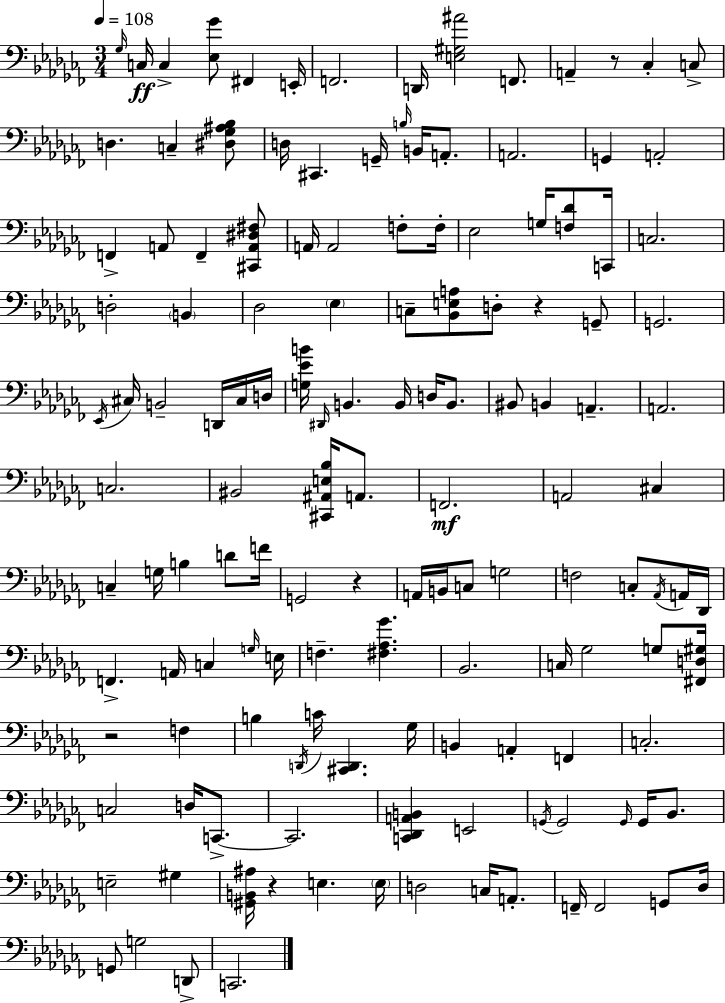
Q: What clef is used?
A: bass